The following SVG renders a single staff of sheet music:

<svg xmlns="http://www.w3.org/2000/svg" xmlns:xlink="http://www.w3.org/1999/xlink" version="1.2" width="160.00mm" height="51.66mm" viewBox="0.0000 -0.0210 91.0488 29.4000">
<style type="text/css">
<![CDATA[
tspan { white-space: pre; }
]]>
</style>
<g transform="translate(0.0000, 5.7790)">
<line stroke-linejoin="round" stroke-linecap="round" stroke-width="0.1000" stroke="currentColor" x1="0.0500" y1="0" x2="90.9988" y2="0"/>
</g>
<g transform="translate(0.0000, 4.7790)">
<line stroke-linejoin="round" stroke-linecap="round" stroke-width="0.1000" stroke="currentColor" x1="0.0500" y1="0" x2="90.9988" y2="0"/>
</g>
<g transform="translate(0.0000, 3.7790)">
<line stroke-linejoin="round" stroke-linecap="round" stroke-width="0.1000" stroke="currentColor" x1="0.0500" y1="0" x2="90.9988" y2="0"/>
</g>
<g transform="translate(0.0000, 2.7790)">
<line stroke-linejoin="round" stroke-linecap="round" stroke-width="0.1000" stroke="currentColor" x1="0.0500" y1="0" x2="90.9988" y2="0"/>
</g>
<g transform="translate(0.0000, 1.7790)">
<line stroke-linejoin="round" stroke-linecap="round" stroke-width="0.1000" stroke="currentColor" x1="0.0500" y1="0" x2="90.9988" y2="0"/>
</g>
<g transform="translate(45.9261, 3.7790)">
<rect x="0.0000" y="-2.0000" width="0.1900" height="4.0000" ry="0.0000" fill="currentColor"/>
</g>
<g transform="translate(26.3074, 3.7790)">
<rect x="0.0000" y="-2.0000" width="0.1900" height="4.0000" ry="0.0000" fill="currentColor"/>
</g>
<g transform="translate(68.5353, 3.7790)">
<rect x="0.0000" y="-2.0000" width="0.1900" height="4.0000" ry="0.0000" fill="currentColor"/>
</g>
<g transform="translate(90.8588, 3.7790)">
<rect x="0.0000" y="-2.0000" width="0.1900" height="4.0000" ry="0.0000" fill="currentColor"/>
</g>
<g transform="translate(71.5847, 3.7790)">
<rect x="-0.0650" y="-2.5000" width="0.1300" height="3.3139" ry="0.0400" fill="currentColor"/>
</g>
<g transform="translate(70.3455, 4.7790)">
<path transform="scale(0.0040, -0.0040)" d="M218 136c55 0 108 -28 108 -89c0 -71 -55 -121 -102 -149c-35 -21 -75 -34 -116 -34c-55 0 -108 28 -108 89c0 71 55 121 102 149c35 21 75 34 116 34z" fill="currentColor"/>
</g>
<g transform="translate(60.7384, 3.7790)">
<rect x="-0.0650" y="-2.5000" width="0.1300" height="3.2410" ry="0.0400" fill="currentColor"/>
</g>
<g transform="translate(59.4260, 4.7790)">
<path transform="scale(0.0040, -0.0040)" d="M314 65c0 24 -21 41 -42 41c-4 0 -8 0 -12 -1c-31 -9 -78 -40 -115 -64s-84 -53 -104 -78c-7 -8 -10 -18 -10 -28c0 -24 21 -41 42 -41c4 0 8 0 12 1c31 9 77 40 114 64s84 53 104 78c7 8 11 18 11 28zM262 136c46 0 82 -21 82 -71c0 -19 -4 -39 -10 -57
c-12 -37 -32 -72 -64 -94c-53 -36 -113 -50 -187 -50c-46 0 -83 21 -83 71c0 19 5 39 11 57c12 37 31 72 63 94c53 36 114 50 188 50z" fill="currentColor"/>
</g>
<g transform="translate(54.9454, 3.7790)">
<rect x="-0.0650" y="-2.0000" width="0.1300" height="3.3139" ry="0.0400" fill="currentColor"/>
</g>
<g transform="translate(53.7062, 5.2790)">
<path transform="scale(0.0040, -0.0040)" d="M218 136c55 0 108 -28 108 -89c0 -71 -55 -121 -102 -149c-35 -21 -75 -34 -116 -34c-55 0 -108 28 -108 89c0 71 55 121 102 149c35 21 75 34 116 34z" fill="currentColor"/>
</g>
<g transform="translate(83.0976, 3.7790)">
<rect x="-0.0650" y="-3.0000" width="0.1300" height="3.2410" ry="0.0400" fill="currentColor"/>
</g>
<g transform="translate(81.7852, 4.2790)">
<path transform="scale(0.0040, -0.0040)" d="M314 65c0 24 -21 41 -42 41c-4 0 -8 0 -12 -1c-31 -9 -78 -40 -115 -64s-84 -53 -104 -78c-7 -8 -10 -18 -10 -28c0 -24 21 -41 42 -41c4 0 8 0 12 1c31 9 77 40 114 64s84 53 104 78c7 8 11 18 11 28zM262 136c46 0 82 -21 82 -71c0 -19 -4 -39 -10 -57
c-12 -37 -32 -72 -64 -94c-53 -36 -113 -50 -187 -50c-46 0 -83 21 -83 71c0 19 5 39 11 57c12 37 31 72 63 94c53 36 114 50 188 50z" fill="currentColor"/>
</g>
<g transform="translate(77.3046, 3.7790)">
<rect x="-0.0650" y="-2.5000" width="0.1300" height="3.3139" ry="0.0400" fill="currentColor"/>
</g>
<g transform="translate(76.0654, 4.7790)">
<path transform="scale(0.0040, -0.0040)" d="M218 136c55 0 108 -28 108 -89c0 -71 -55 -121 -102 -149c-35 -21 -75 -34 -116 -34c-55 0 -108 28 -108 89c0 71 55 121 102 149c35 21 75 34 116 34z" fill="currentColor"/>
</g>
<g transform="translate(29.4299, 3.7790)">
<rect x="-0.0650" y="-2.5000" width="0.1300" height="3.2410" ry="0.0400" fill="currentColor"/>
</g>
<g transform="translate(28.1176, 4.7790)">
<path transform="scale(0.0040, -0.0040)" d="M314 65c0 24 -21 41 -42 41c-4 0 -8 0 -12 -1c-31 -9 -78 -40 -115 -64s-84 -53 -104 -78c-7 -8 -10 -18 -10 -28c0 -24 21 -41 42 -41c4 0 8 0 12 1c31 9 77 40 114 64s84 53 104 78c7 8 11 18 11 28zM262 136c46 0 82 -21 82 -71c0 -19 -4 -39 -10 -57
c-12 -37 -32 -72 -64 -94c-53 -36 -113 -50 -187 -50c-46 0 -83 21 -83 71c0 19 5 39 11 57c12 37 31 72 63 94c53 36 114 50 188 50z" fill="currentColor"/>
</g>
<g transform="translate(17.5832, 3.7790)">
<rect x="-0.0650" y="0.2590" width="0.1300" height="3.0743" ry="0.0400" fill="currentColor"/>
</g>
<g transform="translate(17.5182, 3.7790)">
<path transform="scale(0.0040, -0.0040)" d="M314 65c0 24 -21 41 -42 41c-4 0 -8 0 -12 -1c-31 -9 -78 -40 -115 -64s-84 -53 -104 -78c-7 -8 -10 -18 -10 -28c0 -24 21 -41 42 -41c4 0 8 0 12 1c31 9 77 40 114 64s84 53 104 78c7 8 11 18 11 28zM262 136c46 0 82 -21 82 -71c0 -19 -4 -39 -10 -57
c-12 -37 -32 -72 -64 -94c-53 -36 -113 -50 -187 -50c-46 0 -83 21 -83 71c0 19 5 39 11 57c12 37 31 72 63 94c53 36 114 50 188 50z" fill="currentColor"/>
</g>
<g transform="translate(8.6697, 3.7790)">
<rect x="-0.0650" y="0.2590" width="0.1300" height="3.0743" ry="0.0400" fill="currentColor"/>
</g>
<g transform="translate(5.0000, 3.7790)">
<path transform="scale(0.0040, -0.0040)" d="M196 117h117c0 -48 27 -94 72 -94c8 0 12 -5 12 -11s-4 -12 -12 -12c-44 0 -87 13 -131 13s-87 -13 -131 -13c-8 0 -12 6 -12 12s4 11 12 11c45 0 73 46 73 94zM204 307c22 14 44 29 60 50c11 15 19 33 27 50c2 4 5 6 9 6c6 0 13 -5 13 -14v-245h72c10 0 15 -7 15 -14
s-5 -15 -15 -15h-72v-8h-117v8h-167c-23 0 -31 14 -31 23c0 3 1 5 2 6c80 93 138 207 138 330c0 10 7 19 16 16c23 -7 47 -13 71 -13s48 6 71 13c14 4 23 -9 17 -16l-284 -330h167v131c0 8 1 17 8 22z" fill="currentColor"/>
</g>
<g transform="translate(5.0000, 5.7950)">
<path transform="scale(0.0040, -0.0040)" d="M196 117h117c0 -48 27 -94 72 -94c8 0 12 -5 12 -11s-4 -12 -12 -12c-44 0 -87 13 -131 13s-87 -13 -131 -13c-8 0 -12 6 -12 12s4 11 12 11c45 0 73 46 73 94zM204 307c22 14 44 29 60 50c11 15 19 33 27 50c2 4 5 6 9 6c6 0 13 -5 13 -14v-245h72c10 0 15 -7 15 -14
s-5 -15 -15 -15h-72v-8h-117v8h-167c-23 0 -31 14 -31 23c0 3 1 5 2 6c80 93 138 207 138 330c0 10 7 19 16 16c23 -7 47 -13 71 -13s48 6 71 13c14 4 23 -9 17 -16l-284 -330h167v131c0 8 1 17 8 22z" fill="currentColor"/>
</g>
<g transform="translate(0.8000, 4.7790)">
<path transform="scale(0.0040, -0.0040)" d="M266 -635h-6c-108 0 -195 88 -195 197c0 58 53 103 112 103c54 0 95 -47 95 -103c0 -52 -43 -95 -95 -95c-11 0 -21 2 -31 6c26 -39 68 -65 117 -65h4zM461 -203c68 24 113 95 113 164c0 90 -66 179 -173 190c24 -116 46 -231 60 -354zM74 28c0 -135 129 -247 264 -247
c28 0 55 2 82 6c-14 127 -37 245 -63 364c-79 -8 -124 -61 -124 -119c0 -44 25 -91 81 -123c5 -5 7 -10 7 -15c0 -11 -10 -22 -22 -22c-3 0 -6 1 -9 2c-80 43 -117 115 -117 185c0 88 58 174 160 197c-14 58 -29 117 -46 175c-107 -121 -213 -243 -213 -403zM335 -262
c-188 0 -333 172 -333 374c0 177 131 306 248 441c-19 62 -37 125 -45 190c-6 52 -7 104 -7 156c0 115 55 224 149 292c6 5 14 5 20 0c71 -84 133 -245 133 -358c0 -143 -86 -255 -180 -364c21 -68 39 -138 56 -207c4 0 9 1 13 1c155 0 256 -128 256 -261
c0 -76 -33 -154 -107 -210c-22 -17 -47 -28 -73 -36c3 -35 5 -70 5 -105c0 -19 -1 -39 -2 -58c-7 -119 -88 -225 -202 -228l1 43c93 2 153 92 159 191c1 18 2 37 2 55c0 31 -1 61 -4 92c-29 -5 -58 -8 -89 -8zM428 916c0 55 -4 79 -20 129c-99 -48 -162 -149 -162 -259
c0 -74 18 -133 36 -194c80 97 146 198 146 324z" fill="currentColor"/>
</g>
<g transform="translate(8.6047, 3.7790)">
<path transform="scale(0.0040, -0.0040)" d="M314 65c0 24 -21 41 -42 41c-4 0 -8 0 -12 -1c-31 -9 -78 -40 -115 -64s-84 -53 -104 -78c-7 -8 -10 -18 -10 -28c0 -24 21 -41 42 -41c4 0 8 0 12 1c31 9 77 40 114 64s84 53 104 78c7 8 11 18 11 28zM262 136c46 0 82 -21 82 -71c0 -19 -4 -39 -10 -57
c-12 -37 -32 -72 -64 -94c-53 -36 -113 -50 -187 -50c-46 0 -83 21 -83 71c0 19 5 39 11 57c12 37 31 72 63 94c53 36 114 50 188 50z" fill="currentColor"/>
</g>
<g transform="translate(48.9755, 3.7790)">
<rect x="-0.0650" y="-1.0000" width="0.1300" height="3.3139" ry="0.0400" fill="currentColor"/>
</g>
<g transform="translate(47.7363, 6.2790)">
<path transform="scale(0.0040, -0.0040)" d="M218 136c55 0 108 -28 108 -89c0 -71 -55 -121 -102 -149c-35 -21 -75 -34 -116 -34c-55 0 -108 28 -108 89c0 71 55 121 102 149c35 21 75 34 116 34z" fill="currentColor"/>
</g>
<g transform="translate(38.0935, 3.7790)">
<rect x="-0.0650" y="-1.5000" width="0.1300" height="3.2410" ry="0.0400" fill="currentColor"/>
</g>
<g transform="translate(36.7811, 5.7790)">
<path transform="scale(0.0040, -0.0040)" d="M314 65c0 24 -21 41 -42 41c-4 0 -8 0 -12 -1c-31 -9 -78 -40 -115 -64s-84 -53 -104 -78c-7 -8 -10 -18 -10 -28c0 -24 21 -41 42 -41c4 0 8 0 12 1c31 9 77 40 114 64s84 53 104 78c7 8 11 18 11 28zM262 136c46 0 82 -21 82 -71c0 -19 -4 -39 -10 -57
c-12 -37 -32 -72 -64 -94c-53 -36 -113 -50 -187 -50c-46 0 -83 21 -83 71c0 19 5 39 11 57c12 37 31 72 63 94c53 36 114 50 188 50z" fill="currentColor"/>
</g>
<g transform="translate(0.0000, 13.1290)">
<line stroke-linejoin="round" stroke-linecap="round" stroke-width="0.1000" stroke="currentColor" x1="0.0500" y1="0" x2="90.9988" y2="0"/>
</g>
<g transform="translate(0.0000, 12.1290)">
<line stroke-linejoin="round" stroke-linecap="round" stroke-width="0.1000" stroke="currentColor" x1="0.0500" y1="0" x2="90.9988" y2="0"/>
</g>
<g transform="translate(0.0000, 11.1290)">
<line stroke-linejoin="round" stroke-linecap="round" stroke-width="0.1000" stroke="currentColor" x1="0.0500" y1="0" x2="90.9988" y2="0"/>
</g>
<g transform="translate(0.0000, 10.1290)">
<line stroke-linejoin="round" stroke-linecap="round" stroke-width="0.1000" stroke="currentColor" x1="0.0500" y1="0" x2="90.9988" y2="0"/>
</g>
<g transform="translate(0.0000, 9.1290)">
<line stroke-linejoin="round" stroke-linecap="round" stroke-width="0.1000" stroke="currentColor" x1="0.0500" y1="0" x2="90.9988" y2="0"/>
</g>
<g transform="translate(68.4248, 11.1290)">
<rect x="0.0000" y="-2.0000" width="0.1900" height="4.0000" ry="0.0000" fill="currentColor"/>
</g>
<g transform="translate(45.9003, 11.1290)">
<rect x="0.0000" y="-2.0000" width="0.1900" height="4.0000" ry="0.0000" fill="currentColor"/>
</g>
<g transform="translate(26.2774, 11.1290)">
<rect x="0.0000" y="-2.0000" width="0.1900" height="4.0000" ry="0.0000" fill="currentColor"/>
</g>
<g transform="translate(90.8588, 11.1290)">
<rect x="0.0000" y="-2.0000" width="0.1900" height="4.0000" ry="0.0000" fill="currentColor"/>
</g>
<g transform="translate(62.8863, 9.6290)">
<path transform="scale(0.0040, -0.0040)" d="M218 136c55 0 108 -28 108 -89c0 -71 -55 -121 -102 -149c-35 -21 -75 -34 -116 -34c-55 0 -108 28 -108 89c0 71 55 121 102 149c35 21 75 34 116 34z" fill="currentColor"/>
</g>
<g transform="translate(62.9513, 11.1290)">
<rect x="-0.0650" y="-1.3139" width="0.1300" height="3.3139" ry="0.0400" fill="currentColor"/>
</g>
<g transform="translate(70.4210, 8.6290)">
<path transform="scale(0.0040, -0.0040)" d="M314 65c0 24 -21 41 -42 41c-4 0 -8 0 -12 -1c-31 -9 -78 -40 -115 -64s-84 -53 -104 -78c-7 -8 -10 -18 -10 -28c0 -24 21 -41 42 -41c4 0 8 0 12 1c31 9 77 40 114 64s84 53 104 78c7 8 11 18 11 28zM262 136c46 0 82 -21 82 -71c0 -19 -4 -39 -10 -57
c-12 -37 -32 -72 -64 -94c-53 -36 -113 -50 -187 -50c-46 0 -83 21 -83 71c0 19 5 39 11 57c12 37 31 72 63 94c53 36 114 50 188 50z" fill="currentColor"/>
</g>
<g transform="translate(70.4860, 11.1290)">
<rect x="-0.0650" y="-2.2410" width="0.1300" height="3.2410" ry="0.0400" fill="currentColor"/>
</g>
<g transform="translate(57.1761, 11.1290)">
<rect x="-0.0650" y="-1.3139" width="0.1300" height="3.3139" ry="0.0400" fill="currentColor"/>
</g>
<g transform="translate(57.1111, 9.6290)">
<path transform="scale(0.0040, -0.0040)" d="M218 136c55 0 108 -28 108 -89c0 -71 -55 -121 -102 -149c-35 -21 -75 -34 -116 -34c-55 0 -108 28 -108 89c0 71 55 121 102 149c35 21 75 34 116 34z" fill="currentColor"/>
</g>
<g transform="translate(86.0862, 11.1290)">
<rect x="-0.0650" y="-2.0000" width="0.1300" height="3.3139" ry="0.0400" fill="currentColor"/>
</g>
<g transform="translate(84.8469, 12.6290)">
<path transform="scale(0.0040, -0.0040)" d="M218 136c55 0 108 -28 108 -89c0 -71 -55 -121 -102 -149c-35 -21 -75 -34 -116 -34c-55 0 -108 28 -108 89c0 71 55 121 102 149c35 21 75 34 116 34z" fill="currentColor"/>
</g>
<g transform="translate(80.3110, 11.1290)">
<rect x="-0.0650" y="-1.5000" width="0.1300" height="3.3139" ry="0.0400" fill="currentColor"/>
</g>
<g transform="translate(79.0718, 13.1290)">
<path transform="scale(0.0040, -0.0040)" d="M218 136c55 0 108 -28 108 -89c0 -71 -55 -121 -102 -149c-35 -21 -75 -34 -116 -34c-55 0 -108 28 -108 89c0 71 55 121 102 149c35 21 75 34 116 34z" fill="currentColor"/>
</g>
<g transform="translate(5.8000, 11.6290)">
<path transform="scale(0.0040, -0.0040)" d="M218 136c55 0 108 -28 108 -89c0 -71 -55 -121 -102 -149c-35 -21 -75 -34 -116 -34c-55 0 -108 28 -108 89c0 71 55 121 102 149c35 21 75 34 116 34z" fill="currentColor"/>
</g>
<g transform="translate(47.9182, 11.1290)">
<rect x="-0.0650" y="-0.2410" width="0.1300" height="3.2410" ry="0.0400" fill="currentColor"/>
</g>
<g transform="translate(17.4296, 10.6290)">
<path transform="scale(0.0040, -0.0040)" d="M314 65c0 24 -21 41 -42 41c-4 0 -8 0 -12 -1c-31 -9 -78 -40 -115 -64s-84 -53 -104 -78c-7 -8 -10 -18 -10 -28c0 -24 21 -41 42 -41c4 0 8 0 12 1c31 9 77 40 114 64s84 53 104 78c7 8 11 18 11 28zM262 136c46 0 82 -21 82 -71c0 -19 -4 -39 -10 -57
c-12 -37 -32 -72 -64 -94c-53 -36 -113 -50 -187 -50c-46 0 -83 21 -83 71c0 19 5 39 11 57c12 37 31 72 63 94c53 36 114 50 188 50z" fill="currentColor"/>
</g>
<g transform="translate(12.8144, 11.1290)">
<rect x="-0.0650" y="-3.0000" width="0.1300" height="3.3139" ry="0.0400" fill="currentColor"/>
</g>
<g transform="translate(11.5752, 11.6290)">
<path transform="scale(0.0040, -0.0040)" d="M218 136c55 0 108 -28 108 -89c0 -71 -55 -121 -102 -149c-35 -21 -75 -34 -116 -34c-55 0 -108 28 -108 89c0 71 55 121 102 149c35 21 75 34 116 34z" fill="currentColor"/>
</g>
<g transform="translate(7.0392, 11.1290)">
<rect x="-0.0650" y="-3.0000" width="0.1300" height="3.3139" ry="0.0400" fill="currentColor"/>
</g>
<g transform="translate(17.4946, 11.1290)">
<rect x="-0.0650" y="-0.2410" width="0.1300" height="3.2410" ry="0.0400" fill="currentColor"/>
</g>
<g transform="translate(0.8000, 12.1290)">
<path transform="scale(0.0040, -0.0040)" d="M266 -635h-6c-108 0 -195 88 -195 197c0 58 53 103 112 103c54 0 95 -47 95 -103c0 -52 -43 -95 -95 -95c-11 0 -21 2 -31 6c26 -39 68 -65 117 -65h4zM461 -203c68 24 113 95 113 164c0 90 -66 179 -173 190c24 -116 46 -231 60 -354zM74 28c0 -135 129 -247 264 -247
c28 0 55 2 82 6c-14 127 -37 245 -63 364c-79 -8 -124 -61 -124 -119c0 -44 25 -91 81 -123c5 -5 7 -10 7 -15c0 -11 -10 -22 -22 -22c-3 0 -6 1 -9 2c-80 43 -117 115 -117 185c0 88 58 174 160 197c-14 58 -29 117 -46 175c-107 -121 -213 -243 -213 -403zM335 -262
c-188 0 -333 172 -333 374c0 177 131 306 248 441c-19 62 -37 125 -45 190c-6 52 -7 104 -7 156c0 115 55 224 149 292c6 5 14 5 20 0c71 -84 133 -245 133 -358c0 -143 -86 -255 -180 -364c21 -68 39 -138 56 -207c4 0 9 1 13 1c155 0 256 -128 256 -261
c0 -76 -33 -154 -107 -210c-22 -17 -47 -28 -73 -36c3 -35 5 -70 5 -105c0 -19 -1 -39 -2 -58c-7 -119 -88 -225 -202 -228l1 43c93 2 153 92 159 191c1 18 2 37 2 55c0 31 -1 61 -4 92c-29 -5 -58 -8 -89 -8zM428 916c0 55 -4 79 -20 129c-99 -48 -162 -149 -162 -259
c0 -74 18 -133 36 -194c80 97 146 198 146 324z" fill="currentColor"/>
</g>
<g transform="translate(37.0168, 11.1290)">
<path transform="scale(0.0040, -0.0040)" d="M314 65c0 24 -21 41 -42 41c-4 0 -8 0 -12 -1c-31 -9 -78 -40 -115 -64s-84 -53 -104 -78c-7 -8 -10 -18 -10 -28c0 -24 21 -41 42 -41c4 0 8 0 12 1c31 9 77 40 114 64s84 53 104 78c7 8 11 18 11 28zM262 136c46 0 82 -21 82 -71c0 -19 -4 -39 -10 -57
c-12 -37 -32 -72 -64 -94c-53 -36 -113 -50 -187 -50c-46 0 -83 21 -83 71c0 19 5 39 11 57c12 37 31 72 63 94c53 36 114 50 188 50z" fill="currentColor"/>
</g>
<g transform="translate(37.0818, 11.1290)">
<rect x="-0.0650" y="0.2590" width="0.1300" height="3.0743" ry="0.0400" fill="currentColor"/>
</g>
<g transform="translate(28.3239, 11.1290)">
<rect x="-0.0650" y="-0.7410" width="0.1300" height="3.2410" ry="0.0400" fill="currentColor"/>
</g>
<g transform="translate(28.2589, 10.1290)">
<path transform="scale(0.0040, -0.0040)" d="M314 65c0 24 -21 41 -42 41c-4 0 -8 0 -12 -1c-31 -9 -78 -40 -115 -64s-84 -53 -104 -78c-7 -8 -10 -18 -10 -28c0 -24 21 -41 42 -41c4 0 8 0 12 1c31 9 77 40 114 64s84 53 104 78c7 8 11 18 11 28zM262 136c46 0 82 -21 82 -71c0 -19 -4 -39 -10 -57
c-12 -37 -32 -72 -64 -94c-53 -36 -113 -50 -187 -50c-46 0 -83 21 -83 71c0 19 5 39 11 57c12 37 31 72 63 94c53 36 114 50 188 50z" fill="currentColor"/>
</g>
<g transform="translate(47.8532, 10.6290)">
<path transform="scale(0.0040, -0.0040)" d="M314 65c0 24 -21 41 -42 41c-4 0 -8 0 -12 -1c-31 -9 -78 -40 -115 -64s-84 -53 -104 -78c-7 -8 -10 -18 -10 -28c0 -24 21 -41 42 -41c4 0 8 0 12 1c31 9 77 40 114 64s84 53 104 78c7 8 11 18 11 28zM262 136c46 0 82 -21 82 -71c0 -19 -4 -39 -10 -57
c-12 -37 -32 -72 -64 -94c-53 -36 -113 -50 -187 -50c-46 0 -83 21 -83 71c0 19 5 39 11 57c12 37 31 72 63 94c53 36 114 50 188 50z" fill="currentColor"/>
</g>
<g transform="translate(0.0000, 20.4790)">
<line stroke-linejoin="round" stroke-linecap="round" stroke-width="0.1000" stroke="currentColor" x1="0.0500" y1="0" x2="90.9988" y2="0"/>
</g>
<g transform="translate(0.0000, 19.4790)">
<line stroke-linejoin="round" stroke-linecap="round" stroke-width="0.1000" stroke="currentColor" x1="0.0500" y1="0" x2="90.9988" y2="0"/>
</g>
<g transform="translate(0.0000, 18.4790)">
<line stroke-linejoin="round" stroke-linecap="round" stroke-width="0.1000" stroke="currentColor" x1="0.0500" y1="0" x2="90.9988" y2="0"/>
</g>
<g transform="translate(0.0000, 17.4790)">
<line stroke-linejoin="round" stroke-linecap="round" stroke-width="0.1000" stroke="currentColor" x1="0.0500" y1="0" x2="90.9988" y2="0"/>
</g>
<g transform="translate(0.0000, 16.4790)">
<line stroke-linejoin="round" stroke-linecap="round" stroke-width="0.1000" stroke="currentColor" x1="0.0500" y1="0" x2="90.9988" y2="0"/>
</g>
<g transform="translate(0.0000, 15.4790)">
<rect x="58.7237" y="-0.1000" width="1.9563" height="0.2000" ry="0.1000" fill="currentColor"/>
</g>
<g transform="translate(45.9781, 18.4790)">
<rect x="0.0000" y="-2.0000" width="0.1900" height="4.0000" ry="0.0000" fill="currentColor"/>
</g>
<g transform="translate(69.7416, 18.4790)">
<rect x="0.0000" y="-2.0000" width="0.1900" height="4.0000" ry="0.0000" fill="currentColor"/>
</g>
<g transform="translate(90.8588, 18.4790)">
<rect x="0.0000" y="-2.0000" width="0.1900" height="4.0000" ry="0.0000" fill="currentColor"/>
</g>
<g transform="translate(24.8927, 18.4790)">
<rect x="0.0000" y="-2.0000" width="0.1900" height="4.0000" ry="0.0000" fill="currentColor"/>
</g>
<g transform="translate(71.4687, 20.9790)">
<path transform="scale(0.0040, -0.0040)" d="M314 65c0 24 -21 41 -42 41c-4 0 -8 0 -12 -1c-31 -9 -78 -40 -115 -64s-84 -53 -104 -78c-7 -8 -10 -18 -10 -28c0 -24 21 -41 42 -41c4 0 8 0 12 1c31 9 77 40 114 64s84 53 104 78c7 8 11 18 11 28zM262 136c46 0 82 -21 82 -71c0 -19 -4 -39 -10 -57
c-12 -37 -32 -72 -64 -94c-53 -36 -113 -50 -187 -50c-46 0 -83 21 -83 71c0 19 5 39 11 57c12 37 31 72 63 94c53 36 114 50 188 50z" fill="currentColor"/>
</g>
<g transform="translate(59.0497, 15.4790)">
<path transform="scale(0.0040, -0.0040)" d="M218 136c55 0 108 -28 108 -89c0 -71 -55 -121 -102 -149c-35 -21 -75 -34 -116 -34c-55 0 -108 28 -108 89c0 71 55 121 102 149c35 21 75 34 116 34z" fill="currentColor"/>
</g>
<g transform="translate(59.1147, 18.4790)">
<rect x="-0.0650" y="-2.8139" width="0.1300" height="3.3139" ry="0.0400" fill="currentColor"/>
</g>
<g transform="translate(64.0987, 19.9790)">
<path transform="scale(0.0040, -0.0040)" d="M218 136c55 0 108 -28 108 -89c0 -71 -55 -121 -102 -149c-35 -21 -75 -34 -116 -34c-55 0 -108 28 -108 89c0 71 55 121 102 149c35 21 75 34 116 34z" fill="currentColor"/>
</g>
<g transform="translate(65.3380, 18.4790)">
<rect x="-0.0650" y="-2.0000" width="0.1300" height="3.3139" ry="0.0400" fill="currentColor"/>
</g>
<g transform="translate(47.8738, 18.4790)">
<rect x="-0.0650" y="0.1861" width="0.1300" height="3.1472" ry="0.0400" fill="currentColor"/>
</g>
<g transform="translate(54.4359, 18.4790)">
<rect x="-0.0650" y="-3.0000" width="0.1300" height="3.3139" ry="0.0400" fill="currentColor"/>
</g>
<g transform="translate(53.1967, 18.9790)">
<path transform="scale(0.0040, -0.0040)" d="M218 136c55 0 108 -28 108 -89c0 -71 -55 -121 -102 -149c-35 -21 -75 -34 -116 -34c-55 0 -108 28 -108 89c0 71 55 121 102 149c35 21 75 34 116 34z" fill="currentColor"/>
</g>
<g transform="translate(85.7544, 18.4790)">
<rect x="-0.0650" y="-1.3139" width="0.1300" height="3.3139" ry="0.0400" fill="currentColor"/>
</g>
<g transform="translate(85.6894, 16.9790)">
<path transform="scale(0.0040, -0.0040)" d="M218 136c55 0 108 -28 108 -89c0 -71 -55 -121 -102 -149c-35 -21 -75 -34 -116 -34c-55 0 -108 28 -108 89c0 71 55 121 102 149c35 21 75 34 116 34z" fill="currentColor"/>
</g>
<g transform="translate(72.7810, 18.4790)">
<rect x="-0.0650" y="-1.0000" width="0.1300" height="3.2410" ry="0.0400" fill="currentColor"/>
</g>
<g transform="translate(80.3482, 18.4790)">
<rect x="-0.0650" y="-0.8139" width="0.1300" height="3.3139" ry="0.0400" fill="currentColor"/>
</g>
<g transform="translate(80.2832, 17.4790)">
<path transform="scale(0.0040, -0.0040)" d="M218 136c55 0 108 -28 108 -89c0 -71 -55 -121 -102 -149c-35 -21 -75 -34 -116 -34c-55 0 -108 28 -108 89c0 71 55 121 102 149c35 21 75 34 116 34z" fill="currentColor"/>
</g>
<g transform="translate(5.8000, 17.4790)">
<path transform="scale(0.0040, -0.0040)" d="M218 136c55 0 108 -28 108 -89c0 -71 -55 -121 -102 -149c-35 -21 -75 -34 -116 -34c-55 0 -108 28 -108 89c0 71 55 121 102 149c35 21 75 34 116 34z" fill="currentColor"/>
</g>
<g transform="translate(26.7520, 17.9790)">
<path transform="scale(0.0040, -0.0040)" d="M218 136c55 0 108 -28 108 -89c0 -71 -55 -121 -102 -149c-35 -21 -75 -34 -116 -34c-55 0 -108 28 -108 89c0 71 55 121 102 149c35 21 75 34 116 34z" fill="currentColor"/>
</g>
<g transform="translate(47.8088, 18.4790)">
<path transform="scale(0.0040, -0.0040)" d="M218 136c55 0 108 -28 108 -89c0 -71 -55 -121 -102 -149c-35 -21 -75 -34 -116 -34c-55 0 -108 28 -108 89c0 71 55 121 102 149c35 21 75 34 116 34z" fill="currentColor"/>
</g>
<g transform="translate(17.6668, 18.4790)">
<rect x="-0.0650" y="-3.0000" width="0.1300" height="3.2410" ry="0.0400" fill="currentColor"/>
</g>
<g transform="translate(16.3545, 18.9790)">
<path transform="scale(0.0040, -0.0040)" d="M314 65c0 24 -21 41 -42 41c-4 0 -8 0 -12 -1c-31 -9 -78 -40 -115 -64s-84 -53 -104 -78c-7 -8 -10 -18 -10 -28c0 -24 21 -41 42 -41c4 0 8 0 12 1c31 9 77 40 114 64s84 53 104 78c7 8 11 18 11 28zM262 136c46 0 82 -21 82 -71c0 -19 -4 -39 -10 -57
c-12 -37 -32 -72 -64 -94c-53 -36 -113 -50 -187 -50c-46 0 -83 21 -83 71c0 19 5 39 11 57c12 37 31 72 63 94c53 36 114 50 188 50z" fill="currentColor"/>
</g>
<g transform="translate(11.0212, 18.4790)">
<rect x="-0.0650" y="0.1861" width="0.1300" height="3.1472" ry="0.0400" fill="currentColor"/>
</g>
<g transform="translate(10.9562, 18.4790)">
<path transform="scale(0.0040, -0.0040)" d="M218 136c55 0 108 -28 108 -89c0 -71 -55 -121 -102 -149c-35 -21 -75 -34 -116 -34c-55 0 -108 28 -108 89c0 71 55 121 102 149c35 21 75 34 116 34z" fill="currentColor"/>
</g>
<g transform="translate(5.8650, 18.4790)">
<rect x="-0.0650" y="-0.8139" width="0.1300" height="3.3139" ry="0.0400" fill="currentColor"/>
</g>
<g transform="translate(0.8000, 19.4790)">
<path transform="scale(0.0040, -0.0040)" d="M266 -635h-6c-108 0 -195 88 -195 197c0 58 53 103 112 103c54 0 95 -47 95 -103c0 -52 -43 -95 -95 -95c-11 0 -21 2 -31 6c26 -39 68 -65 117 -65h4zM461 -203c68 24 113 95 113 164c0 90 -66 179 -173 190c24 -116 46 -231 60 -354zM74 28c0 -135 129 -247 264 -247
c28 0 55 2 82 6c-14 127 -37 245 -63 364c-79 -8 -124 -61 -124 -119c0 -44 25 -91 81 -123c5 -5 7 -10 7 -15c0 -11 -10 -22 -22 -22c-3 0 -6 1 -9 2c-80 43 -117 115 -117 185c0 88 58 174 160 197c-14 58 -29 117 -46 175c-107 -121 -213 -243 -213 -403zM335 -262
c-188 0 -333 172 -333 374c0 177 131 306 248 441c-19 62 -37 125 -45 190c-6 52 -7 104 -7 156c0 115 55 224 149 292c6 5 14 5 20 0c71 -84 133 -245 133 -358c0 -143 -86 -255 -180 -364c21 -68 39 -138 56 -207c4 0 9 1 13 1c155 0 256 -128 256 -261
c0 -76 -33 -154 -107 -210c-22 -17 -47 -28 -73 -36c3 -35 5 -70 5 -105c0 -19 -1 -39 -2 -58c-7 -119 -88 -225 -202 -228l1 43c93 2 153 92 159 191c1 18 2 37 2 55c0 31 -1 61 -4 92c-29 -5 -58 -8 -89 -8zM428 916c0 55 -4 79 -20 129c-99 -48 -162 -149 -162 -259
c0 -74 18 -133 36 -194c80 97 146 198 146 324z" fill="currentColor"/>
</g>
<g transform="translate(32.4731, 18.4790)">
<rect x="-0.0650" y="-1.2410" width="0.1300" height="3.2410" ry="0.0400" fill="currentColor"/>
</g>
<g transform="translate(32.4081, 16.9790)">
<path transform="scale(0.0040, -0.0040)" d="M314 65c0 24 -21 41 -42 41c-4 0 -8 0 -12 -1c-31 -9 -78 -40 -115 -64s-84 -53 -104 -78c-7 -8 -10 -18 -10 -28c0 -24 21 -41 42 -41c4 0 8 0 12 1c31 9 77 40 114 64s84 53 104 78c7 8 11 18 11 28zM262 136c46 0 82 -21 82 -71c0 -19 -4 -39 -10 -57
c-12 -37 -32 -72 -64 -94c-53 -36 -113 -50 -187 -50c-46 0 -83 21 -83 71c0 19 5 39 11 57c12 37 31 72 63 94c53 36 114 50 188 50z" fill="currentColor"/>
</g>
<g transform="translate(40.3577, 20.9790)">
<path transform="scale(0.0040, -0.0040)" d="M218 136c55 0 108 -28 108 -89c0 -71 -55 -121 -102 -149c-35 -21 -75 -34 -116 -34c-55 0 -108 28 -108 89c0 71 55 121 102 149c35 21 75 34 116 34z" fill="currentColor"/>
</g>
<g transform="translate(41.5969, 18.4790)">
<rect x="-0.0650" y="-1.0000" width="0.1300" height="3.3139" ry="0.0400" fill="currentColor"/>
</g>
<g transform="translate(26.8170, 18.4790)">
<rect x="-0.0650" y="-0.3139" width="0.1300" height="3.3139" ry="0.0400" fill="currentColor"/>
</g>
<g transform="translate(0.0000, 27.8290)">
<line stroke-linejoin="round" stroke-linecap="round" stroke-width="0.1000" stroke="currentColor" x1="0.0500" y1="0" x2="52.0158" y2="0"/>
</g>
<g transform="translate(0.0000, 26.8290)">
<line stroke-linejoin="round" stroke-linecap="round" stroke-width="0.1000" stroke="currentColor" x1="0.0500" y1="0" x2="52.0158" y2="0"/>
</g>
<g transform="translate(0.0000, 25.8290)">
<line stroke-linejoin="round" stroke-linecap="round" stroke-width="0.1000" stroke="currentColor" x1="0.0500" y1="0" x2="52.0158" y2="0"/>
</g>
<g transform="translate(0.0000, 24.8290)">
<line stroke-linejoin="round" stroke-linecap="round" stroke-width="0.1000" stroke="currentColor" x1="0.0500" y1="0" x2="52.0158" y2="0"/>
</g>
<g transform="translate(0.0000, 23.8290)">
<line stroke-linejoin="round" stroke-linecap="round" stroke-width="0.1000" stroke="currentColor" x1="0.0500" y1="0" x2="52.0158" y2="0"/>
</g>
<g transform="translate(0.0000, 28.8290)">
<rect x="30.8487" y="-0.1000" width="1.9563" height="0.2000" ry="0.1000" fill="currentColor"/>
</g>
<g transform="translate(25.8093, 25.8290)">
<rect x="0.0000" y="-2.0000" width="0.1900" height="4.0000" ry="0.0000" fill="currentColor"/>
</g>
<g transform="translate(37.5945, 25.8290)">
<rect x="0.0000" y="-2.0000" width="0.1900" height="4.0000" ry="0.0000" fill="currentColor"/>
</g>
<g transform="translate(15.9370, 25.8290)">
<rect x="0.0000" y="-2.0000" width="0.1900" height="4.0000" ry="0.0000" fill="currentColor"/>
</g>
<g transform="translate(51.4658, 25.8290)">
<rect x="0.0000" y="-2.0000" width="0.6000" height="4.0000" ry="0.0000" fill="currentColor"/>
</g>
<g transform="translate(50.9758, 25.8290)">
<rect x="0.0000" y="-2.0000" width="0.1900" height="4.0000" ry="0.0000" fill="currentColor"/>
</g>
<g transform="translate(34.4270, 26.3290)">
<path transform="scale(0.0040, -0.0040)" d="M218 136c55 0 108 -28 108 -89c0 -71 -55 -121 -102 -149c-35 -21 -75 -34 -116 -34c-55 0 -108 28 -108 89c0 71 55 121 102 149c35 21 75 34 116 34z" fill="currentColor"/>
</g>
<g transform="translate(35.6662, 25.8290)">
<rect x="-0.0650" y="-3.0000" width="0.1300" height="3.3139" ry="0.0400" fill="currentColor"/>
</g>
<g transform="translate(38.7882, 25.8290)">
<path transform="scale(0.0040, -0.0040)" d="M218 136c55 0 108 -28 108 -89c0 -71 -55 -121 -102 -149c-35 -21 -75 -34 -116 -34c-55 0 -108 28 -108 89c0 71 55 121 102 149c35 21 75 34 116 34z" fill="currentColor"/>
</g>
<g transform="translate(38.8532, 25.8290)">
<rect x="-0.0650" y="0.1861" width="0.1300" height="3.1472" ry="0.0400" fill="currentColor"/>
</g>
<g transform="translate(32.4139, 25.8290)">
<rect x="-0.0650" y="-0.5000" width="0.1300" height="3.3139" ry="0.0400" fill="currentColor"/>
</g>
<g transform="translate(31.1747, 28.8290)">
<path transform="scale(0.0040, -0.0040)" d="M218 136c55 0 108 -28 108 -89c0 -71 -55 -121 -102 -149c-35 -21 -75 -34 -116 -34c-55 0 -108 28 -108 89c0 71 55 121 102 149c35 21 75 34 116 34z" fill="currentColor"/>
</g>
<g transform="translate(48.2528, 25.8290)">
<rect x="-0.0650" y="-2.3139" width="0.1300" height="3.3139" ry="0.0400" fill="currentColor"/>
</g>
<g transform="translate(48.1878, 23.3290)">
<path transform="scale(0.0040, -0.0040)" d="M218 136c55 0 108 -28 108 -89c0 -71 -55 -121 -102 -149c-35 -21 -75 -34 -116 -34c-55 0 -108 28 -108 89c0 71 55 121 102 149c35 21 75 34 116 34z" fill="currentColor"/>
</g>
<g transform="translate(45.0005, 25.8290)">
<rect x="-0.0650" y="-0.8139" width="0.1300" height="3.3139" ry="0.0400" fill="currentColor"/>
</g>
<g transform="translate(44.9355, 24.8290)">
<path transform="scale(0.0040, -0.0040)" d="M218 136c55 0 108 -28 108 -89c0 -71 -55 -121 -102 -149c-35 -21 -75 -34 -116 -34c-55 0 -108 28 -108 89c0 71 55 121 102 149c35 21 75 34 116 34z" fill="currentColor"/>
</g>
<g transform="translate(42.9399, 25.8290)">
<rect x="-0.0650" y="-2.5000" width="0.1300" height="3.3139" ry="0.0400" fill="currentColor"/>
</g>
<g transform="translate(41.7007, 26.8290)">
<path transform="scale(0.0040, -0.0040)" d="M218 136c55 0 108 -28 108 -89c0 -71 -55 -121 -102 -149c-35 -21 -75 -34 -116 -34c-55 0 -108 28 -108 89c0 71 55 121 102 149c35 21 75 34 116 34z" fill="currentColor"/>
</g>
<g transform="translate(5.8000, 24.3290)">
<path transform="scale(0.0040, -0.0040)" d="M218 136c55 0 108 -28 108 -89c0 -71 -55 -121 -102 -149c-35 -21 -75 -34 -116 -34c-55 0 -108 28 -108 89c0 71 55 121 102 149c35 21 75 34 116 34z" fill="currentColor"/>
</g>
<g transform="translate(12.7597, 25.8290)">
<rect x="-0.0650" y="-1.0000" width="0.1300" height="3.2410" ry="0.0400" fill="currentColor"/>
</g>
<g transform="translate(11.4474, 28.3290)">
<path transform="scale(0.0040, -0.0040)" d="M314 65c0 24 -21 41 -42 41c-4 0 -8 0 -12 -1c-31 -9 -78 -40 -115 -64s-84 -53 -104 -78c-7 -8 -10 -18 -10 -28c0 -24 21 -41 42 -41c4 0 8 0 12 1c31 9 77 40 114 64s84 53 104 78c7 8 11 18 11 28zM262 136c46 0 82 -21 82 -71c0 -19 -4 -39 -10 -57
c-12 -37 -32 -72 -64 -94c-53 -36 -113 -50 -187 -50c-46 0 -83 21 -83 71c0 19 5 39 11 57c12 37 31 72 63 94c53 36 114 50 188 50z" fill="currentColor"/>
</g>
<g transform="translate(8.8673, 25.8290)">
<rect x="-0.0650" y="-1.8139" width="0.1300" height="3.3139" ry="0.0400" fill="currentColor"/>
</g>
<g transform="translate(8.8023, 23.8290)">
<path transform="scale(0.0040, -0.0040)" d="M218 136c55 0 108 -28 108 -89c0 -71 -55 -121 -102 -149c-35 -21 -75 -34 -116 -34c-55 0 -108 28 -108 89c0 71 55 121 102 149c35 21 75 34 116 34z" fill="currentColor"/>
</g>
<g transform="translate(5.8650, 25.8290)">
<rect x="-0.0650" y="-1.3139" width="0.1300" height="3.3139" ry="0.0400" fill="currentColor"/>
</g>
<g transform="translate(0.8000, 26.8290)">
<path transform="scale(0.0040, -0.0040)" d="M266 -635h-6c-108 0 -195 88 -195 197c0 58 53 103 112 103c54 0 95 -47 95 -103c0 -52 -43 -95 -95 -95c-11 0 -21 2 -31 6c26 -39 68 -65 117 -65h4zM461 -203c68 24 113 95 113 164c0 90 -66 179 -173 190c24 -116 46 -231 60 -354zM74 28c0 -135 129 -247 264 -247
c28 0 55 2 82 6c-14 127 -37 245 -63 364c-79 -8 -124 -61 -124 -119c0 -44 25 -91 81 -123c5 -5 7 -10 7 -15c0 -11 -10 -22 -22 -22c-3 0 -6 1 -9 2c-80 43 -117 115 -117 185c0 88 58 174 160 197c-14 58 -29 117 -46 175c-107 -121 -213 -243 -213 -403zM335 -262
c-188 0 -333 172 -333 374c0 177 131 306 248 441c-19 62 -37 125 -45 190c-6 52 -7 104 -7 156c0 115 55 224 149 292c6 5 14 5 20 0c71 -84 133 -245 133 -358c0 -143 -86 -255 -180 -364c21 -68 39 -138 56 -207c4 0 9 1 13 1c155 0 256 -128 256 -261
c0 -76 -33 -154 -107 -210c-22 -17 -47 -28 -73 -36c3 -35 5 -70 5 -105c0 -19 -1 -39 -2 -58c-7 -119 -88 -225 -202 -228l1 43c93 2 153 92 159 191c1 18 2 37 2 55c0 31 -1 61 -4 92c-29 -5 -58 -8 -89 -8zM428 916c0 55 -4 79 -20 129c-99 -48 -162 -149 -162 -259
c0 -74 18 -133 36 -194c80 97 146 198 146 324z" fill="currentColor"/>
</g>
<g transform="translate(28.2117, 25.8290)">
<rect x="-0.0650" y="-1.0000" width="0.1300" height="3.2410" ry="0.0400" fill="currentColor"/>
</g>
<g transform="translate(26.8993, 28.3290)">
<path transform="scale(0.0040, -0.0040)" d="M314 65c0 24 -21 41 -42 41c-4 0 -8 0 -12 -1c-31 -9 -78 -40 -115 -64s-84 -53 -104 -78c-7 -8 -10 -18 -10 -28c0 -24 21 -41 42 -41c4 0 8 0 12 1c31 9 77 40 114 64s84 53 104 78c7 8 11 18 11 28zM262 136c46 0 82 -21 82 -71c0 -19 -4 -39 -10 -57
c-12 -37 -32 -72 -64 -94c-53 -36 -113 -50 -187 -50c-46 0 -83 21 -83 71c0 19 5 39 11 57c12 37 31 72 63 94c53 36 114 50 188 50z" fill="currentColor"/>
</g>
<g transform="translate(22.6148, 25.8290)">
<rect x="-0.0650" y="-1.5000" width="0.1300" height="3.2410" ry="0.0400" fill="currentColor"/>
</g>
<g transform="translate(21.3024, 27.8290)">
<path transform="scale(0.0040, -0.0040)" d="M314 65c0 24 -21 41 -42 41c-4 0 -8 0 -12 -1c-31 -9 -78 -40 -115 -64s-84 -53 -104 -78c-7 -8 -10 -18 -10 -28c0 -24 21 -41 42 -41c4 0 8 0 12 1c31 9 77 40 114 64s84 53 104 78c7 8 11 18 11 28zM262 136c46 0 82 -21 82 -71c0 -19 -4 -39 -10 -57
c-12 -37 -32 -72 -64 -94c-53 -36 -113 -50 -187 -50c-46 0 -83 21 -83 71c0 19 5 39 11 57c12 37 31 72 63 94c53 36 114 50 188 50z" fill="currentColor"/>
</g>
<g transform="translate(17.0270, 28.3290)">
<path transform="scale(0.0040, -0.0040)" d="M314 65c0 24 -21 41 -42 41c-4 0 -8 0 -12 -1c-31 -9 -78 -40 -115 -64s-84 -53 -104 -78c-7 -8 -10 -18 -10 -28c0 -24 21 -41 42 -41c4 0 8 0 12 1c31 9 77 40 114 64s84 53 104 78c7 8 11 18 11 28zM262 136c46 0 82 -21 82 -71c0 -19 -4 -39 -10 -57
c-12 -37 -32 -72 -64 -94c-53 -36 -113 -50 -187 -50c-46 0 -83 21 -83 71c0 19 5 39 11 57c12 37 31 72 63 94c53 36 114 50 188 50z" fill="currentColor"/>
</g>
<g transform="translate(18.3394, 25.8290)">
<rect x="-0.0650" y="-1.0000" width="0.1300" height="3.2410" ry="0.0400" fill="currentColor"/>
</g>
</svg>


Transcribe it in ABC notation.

X:1
T:
M:4/4
L:1/8
K:C
B4 B4 | G4 E4 | D2 F2 G4 | G2 G2 A4 |
A2 A2 c4 | d4 B4 | c4 e2 e2 | g4 E2 F2 |
d2 B2 A4 | c2 e4 D2 | B2 A2 a2 F2 | D4 d2 e2 |
e2 f2 D4 | D4 E4 | D4 C2 A2 | B2 G2 d2 g2 |]